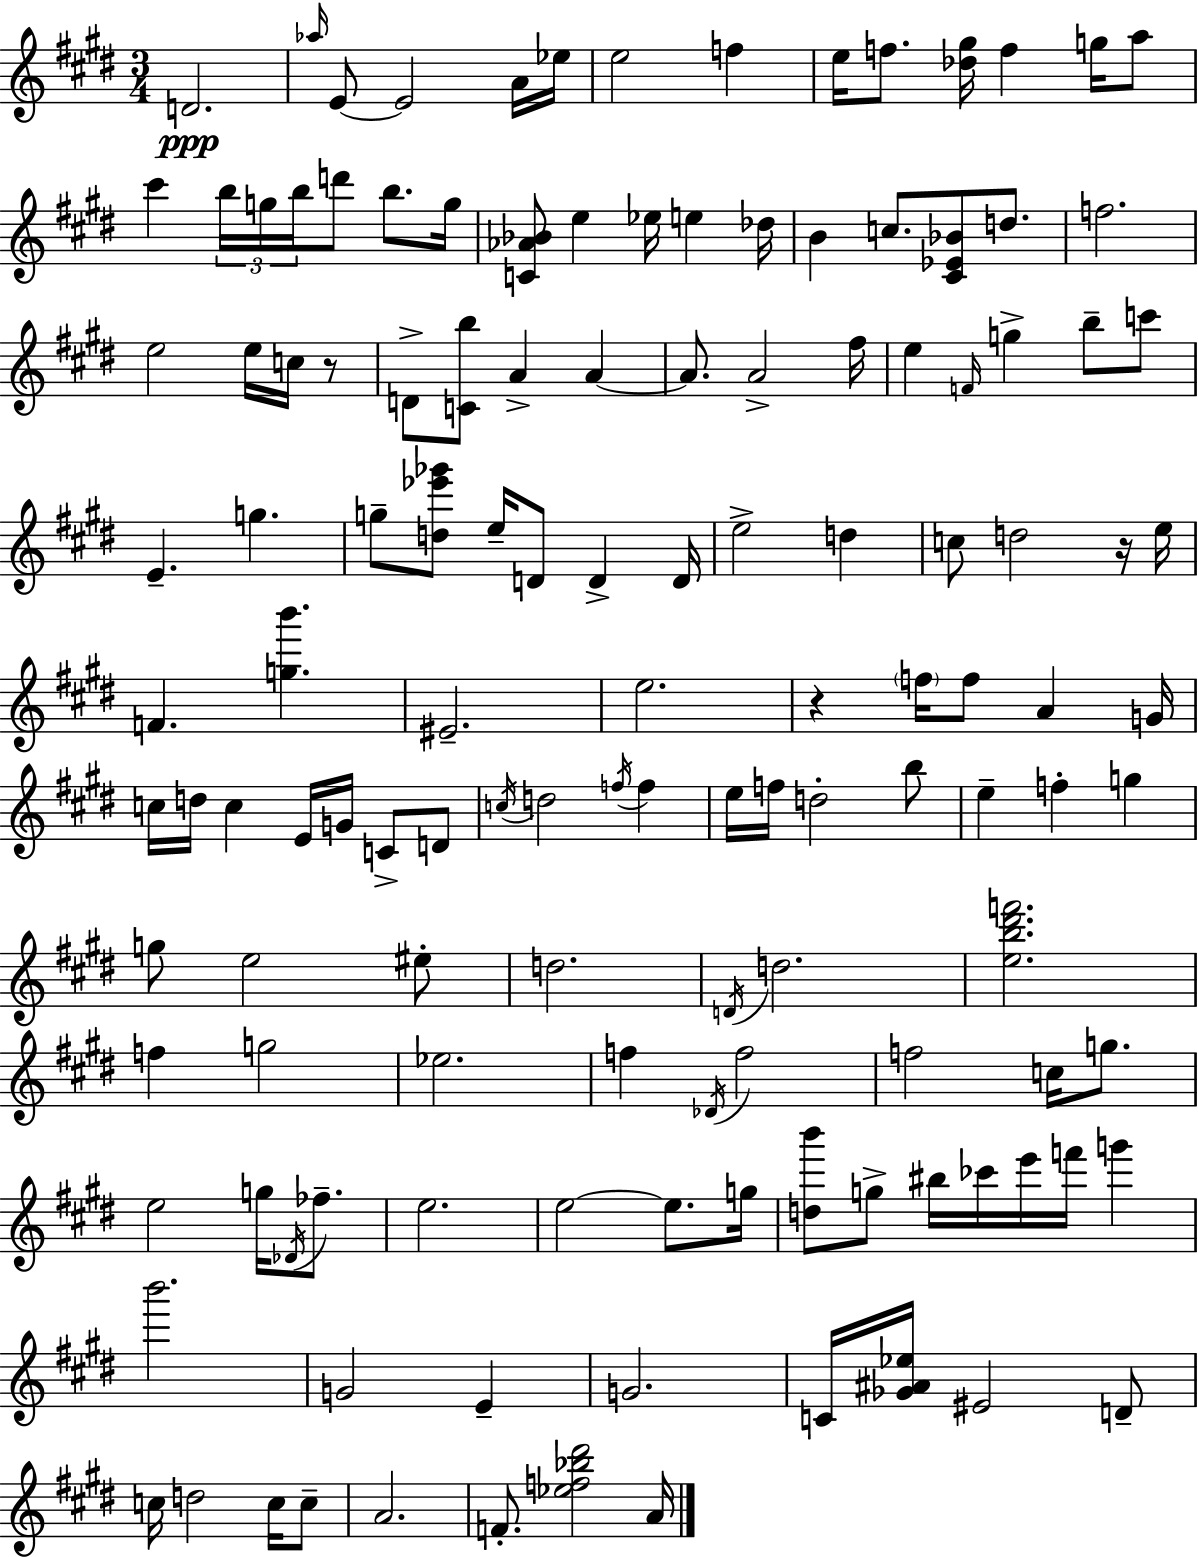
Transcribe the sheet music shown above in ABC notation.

X:1
T:
M:3/4
L:1/8
K:E
!ppp!=D6 | {_a/2} E- E4 =A/2 _e/2 | e4 =f2 | e/2 =f3/2 [_dg]/2 =f2 =g/2 a |
c'2 (3b/2 =g/2 b/2 =d' b3/2 =g/2 | [=C_A_B] e2 _e/2 =e2 _d/2 | B2 =c3/2 [^C_E_B] =d3/2 | =f6 |
e4 e/2 =c/2 z | !accent!=D [=Cb] !accent!A2 A2- | A3/2 !accent!A4 f/2 | e2 {=F/2} !accent!=g2 !tenuto!b =c' |
!tenuto!E3 =g3 | !tenuto!=g [=d_e'_g'] !tenuto!=e/2 =D !accent!=D2 =D/2 | !accent!e4 =d2 | =c =d4 z/2 e/2 |
=F3 [=gb']3 | !tenuto!^E6 | e6 | z2 =f/2 =f A2 =G/2 |
=c/2 =d/2 =c2 E/2 =G/2 !accent!=C =D | {/=c/2} =d4 {/=f/2} =f2 | e/2 =f/2 .=d4 b | !tenuto!e2 .=f2 =g2 |
=g e4 .^e | =d6 | {/=D/2} =d6 | [ebd'=f']6 |
=f2 =g4 | _e6 | =f2 {/_D/2} =f4 | =f4 =c/2 =g3/2 |
e4 =g/2 {/_D/2} !tenuto!_f3/2 | e6 | e4- e3/2 =g/2 | [=db'] !accent!=g ^b/2 _c'/2 e'/2 =f'/2 =g'2 |
b'6 | =G4 !tenuto!E2 | =G6 | =C/2 [_G^A_e]/2 ^E4 !tenuto!=D |
=c/2 =d4 =c/2 !tenuto!=c | A6 | .=F3/2 [_e=f_bd']4 A/2 |]